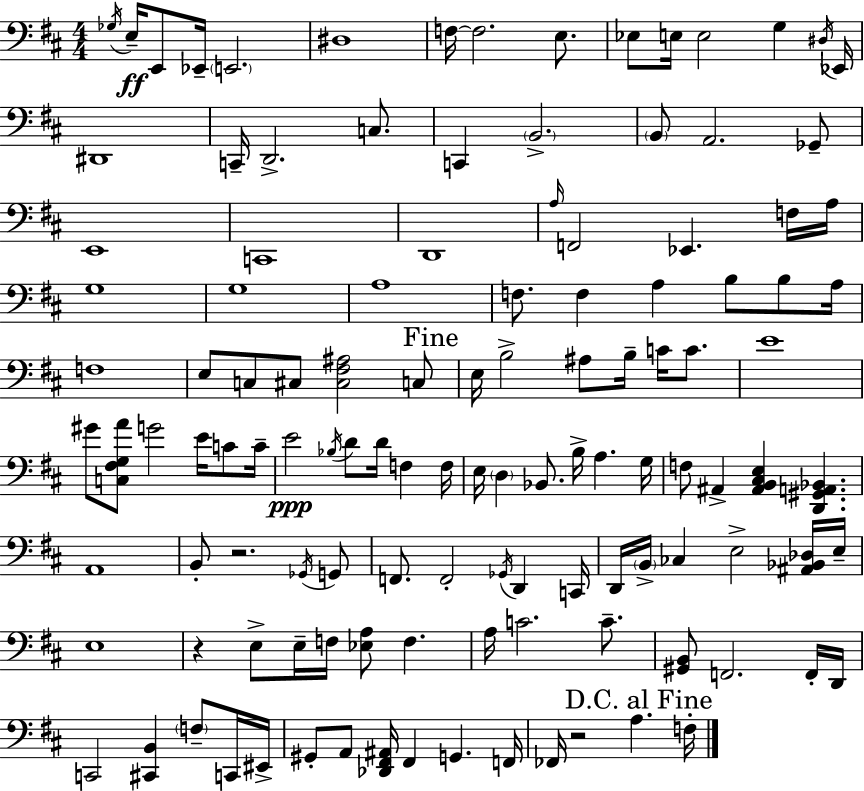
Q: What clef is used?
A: bass